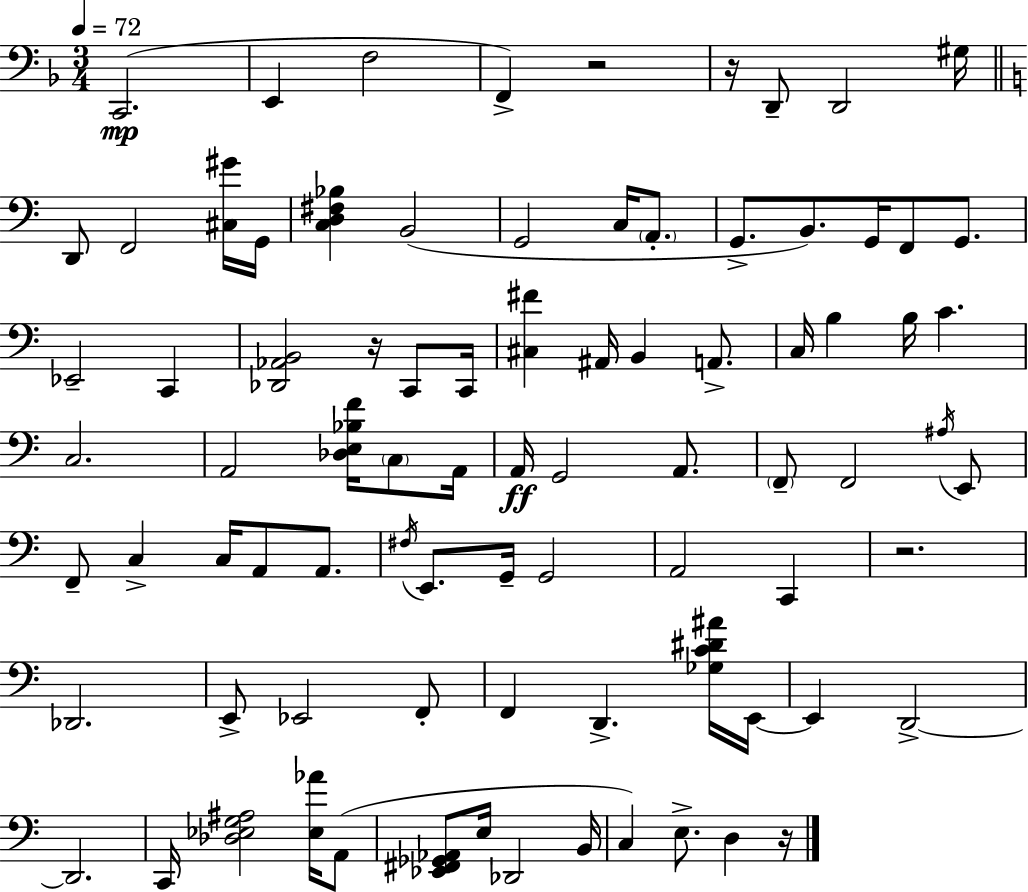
X:1
T:
M:3/4
L:1/8
Q:1/4=72
K:F clef=bass
(!mp!C,,6 | E,,2 F,4 | !accent!F,,2) z4 | z/2 !tenuto!D,, D,,4 ^G,/2 ||
K:C clef=bass
D,, F,,4 [^C,^G]/2 =G,,/2 | [C,D,^F,_B,]2 (=B,,4 | G,,4 C,/2 .A,,3/2 | !accent!G,,3/2 B,,3/2) G,,/2 F,, G,,3/2 |
!tenuto!_E,,4 C,,2 | [_D,,_A,,B,,]4 z/2 C,, C,,/2 | [^C,^F]2 ^A,,/2 B,,2 !accent!=A,,3/2 | C,/2 B,2 B,/2 C3 |
C,6 | A,,4 [_D,E,_B,F]/2 C, A,,/2 | !ff!A,,/2 G,,4 A,,3/2 | !tenuto!F,, F,,4 {/^A,/2} E,, |
!tenuto!F,, !accent!C,2 C,/2 A,, A,,3/2 | {/^F,/2} E,,3/2 !tenuto!G,,/2 G,,4 | A,,4 C,,2 | z6 |
_D,,6 | !accent!E,, _E,,4 .F,, | F,,2 !accent!D,,3 [_G,C^D^A]/2 E,,/2- | E,,2 !accent!D,,4- |
D,,6 | C,,/2 [_D,_E,G,^A,]4 [_E,_A]/2 (=A,, | [_E,,^F,,_G,,_A,,] =E,/2 _D,,4 B,,/2 | C,2) !accent!E,3/2 D,2 z/2 |]